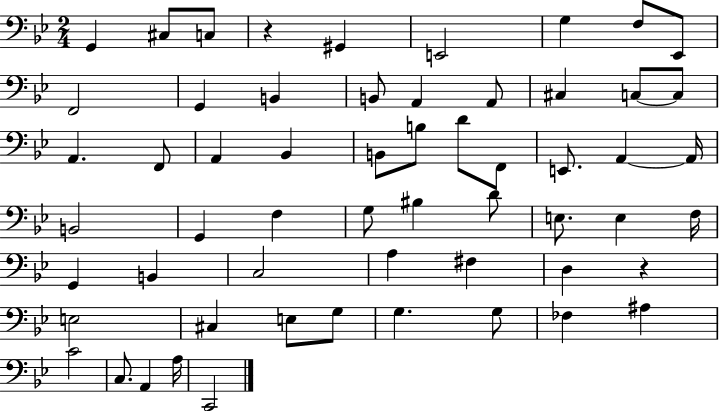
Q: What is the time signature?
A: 2/4